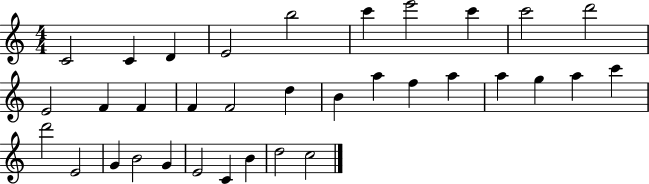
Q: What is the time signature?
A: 4/4